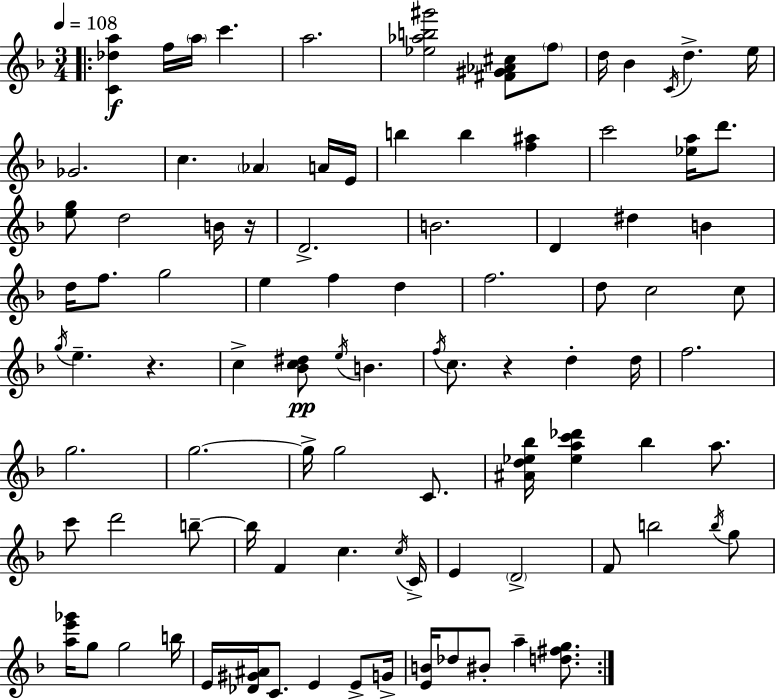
[C4,Db5,A5]/q F5/s A5/s C6/q. A5/h. [Eb5,Ab5,B5,G#6]/h [F#4,G#4,Ab4,C#5]/e F5/e D5/s Bb4/q {C4/s} D5/q. E5/s Gb4/h. C5/q. Ab4/q A4/s E4/s B5/q B5/q [F5,A#5]/q C6/h [Eb5,A5]/s D6/e. [E5,G5]/e D5/h B4/s R/s D4/h. B4/h. D4/q D#5/q B4/q D5/s F5/e. G5/h E5/q F5/q D5/q F5/h. D5/e C5/h C5/e {G5/s} E5/q. R/q. C5/q [Bb4,C5,D#5]/e {E5/s} B4/q. {F5/s} C5/e. R/q D5/q D5/s F5/h. G5/h. G5/h. G5/s G5/h C4/e. [A#4,D5,Eb5,Bb5]/s [Eb5,A5,C6,Db6]/q Bb5/q A5/e. C6/e D6/h B5/e B5/s F4/q C5/q. {C5/s} C4/s E4/q D4/h F4/e B5/h {B5/s} G5/e [A5,E6,Gb6]/s G5/e G5/h B5/s E4/s [Db4,G#4,A#4]/s C4/e. E4/q E4/e G4/s [E4,B4]/s Db5/e B#4/e A5/q [D5,F#5,G5]/e.